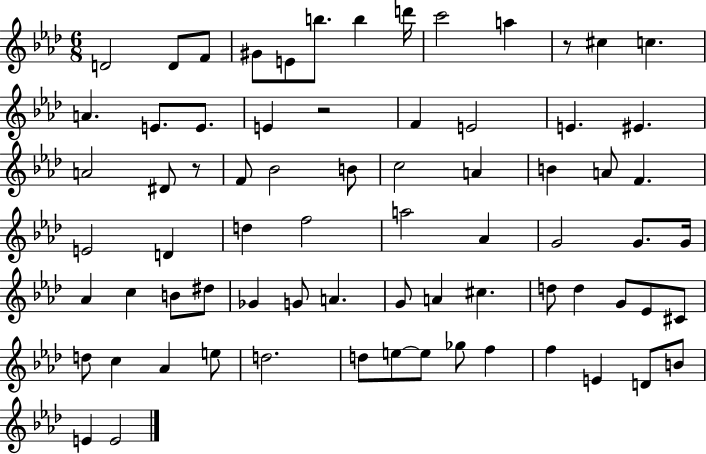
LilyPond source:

{
  \clef treble
  \numericTimeSignature
  \time 6/8
  \key aes \major
  d'2 d'8 f'8 | gis'8 e'8 b''8. b''4 d'''16 | c'''2 a''4 | r8 cis''4 c''4. | \break a'4. e'8. e'8. | e'4 r2 | f'4 e'2 | e'4. eis'4. | \break a'2 dis'8 r8 | f'8 bes'2 b'8 | c''2 a'4 | b'4 a'8 f'4. | \break e'2 d'4 | d''4 f''2 | a''2 aes'4 | g'2 g'8. g'16 | \break aes'4 c''4 b'8 dis''8 | ges'4 g'8 a'4. | g'8 a'4 cis''4. | d''8 d''4 g'8 ees'8 cis'8 | \break d''8 c''4 aes'4 e''8 | d''2. | d''8 e''8~ e''8 ges''8 f''4 | f''4 e'4 d'8 b'8 | \break e'4 e'2 | \bar "|."
}